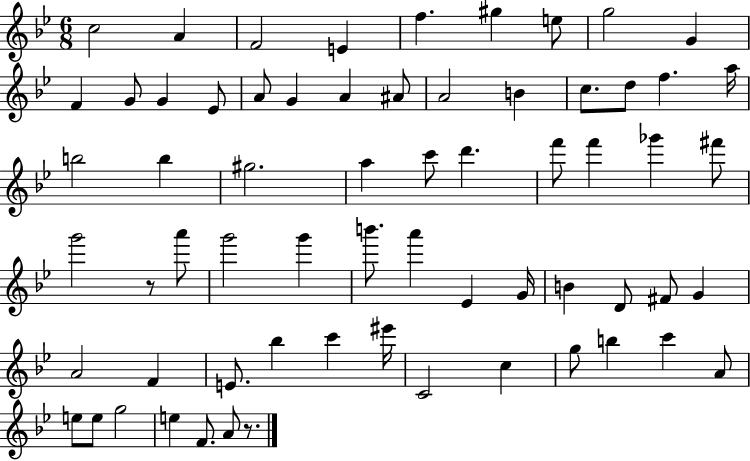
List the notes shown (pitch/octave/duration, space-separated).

C5/h A4/q F4/h E4/q F5/q. G#5/q E5/e G5/h G4/q F4/q G4/e G4/q Eb4/e A4/e G4/q A4/q A#4/e A4/h B4/q C5/e. D5/e F5/q. A5/s B5/h B5/q G#5/h. A5/q C6/e D6/q. F6/e F6/q Gb6/q F#6/e G6/h R/e A6/e G6/h G6/q B6/e. A6/q Eb4/q G4/s B4/q D4/e F#4/e G4/q A4/h F4/q E4/e. Bb5/q C6/q E#6/s C4/h C5/q G5/e B5/q C6/q A4/e E5/e E5/e G5/h E5/q F4/e. A4/e R/e.